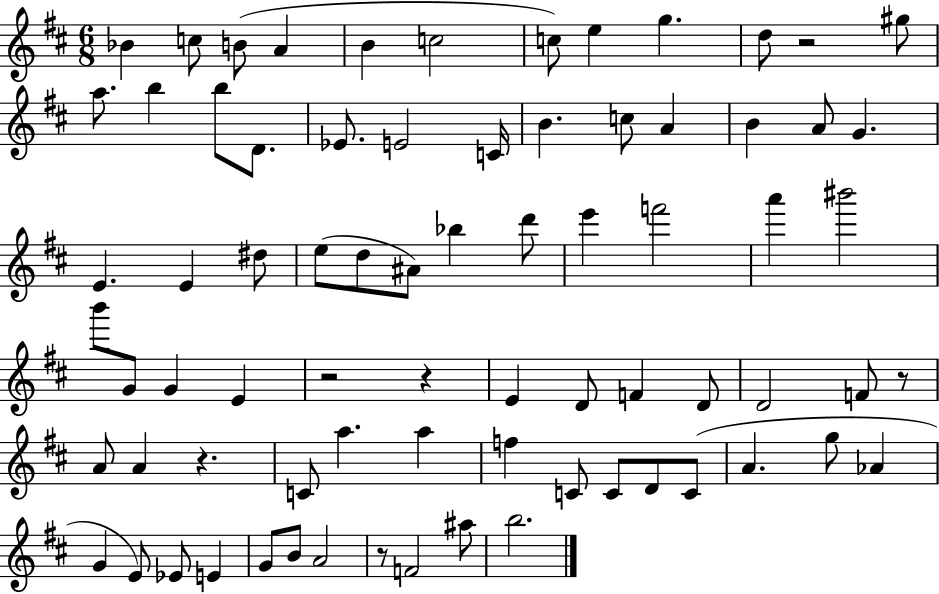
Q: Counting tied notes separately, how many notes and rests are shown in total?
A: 75